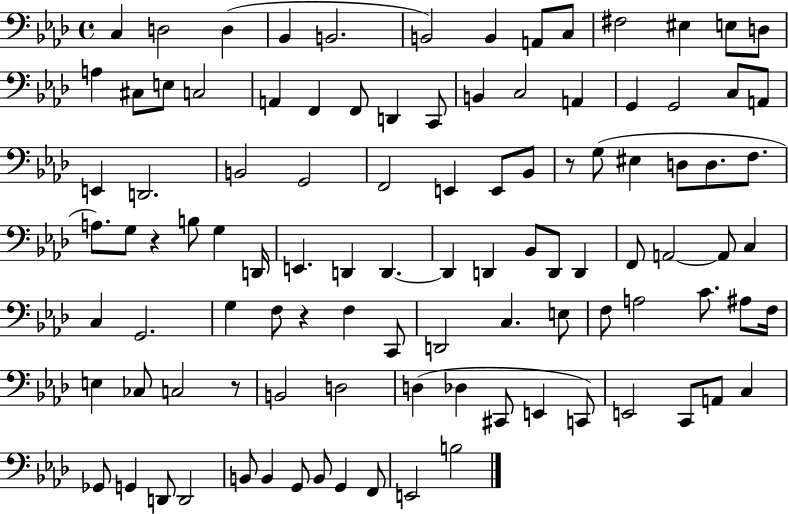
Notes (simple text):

C3/q D3/h D3/q Bb2/q B2/h. B2/h B2/q A2/e C3/e F#3/h E#3/q E3/e D3/e A3/q C#3/e E3/e C3/h A2/q F2/q F2/e D2/q C2/e B2/q C3/h A2/q G2/q G2/h C3/e A2/e E2/q D2/h. B2/h G2/h F2/h E2/q E2/e Bb2/e R/e G3/e E#3/q D3/e D3/e. F3/e. A3/e. G3/e R/q B3/e G3/q D2/s E2/q. D2/q D2/q. D2/q D2/q Bb2/e D2/e D2/q F2/e A2/h A2/e C3/q C3/q G2/h. G3/q F3/e R/q F3/q C2/e D2/h C3/q. E3/e F3/e A3/h C4/e. A#3/e F3/s E3/q Cb3/e C3/h R/e B2/h D3/h D3/q Db3/q C#2/e E2/q C2/e E2/h C2/e A2/e C3/q Gb2/e G2/q D2/e D2/h B2/e B2/q G2/e B2/e G2/q F2/e E2/h B3/h